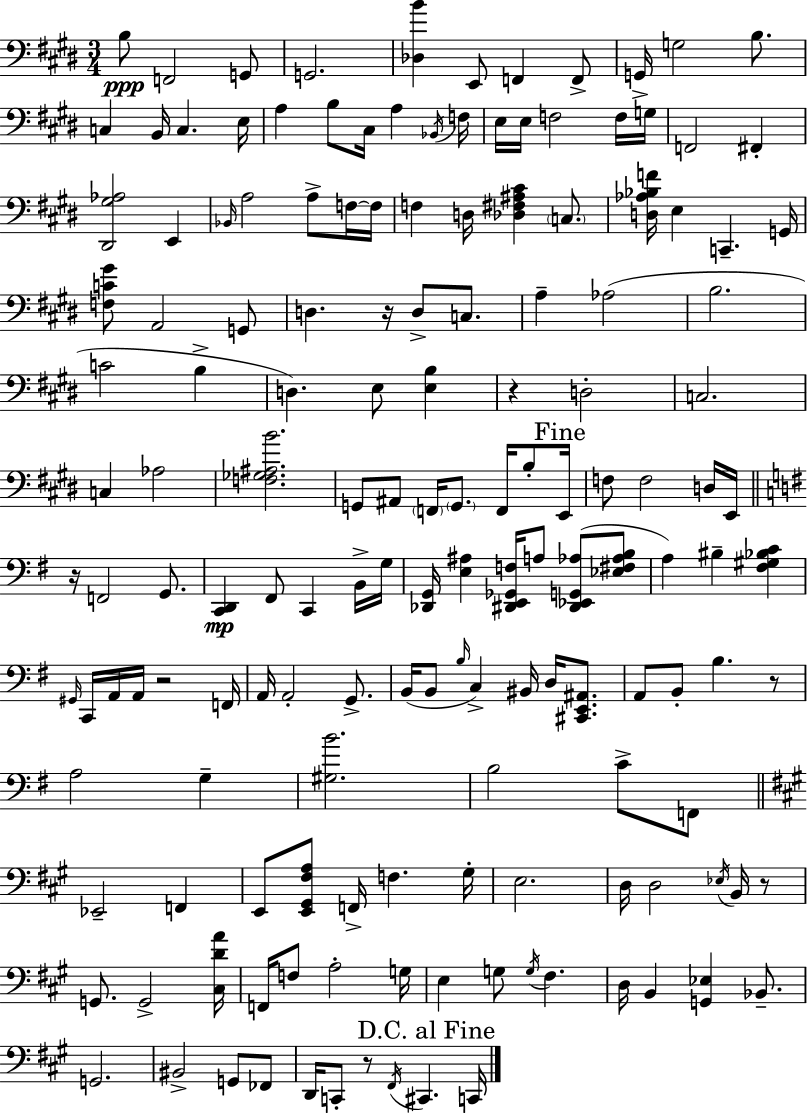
{
  \clef bass
  \numericTimeSignature
  \time 3/4
  \key e \major
  b8\ppp f,2 g,8 | g,2. | <des b'>4 e,8 f,4 f,8-> | g,16-> g2 b8. | \break c4 b,16 c4. e16 | a4 b8 cis16 a4 \acciaccatura { bes,16 } f16 | e16 e16 f2 f16 g16 | f,2 fis,4-. | \break <dis, gis aes>2 e,4 | \grace { bes,16 } a2 a8-> f16~ f16 | f4 d16 <des fis ais cis'>4 \parenthesize c8. | <d aes bes f'>16 e4 c,4.-- g,16 | \break <f c' gis'>8 a,2 g,8 | d4. r16 d8-> c8. | a4-- aes2( | b2. | \break c'2 b4-> | d4.) e8 <e b>4 | r4 d2-. | c2. | \break c4 aes2 | <f ges ais b'>2. | g,8 ais,8 \parenthesize f,16 \parenthesize g,8. f,16 b8-. e,16 | \once \override Score.RehearsalMark.break-visibility = #begin-of-line-invisible \once \override Score.RehearsalMark.self-alignment-X = #RIGHT \mark "Fine" f8 f2 d16 e,16 | \break \bar "||" \break \key e \minor r16 f,2 g,8. | <c, d,>4\mp fis,8 c,4 b,16-> g16 | <des, g,>16 <e ais>4 <dis, e, ges, f>16 a8 <dis, ees, g, aes>8( <ees fis aes b>8 | a4) bis4-- <fis gis bes c'>4 | \break \grace { gis,16 } c,16 a,16 a,16 r2 f,16 | a,16 a,2-. g,8.-> | b,16( b,8 \grace { b16 }) c4-> bis,16 d16 <cis, e, ais,>8. | a,8 b,8-. b4. r8 | \break a2 g4-- | <gis b'>2. | b2 c'8-> f,8 | \bar "||" \break \key a \major ees,2-- f,4 | e,8 <e, gis, fis a>8 f,16-> f4. gis16-. | e2. | d16 d2 \acciaccatura { ees16 } b,16 r8 | \break g,8. g,2-> <cis d' a'>16 | f,16 f8 a2-. g16 | e4 g8 \acciaccatura { g16 } fis4. | d16 b,4 <g, ees>4 bes,8.-- | \break g,2. | bis,2-> g,8 fes,8 | d,16 c,8-. r8 \acciaccatura { fis,16 } cis,4. c,16 | \once \override Score.RehearsalMark.break-visibility = #begin-of-line-invisible \once \override Score.RehearsalMark.self-alignment-X = #RIGHT \mark "D.C. al Fine" \bar "|."
}